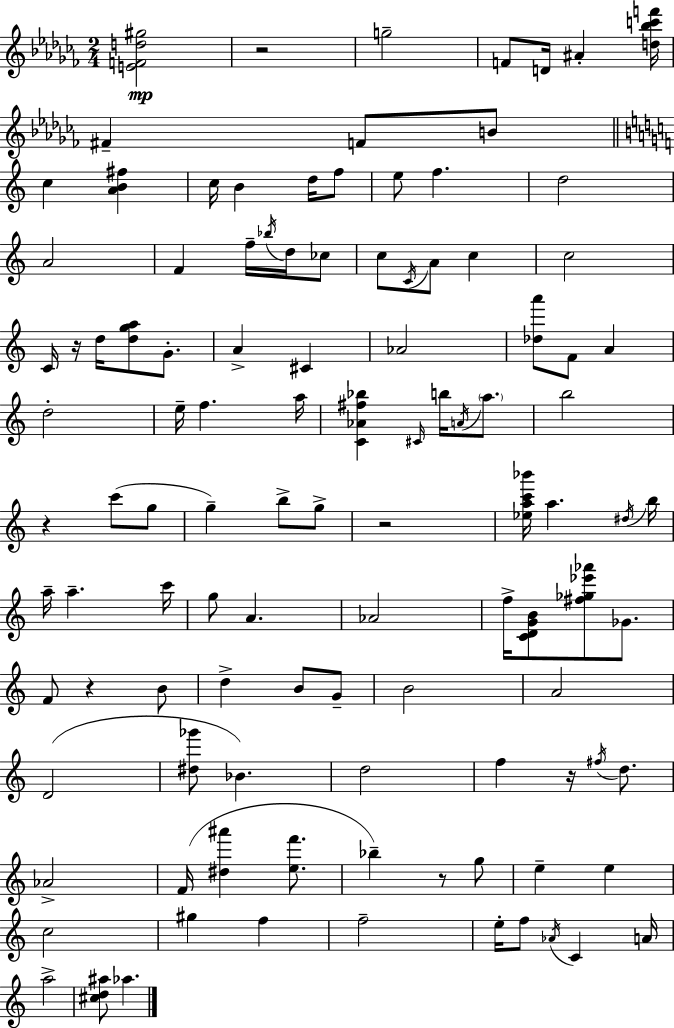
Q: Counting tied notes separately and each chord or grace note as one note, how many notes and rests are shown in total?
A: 109